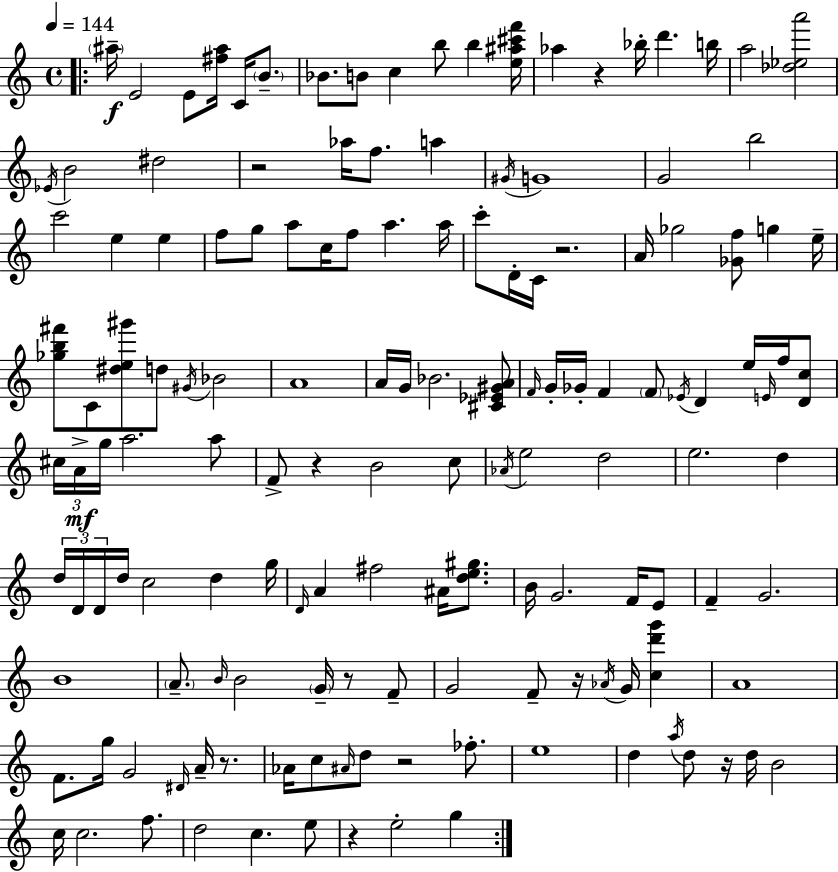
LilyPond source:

{
  \clef treble
  \time 4/4
  \defaultTimeSignature
  \key a \minor
  \tempo 4 = 144
  \repeat volta 2 { \bar ".|:" \parenthesize ais''16--\f e'2 e'8 <fis'' ais''>16 c'16 \parenthesize b'8.-- | bes'8. b'8 c''4 b''8 b''4 <e'' ais'' cis''' f'''>16 | aes''4 r4 bes''16-. d'''4. b''16 | a''2 <des'' ees'' a'''>2 | \break \acciaccatura { ees'16 } b'2 dis''2 | r2 aes''16 f''8. a''4 | \acciaccatura { gis'16 } g'1 | g'2 b''2 | \break c'''2 e''4 e''4 | f''8 g''8 a''8 c''16 f''8 a''4. a''16 | c'''8-. d'16-. c'16 r2. | a'16 ges''2 <ges' f''>8 g''4 e''16-- | \break <ges'' b'' fis'''>8 c'8 <dis'' e'' gis'''>8 d''8 \acciaccatura { gis'16 } bes'2 | a'1 | a'16 g'16 bes'2. <cis' ees' gis' a'>8 | \grace { f'16 } g'16-. ges'16-. f'4 \parenthesize f'8 \acciaccatura { ees'16 } d'4 e''16 \grace { e'16 } f''16 <d' c''>8 | \break \tuplet 3/2 { cis''16 a'16->\mf g''16 } a''2. a''8 | f'8-> r4 b'2 c''8 | \acciaccatura { aes'16 } e''2 d''2 | e''2. d''4 | \break \tuplet 3/2 { d''16 d'16 d'16 } d''16 c''2 d''4 g''16 | \grace { d'16 } a'4 fis''2 ais'16 <d'' e'' gis''>8. | b'16 g'2. f'16 e'8 | f'4-- g'2. | \break b'1 | \parenthesize a'8.-- \grace { b'16 } b'2 \parenthesize g'16-- r8 f'8-- | g'2 f'8-- r16 \acciaccatura { aes'16 } g'16 <c'' d''' g'''>4 | a'1 | \break f'8. g''16 g'2 \grace { dis'16 } a'16-- r8. | aes'16 c''8 \grace { ais'16 } d''8 r2 fes''8.-. | e''1 | d''4 \acciaccatura { a''16 } d''8 r16 d''16 b'2 | \break c''16 c''2. f''8. | d''2 c''4. e''8 | r4 e''2-. g''4 | }
}